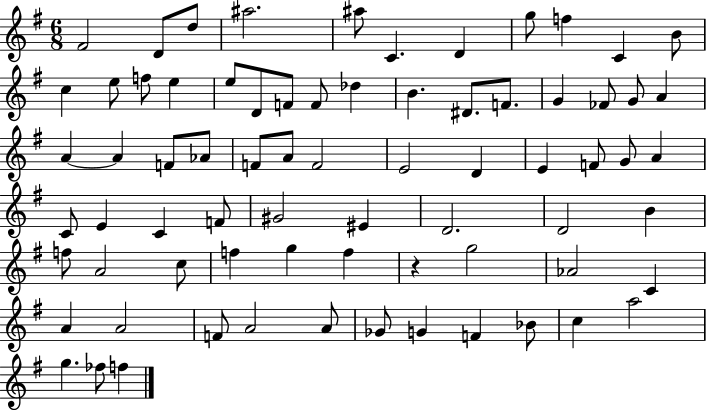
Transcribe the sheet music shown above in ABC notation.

X:1
T:
M:6/8
L:1/8
K:G
F4 D d | ^a6 | ^a C3 D2 | g =f2 C2 B |
c2 e =f e2 | e D =F =F _d2 | B3 ^D3/2 =F3/2 | G2 _F G A2 |
A2- A2 =F _A | =F A =F4 | E4 D2 | E2 =F G A2 |
C E2 C2 =F | ^G4 ^E2 | D6 | D4 B2 |
=f A4 c | =f2 g2 =f2 | z2 g4 | _A4 C2 |
A2 A4 | =F A4 A | _G =G2 =F2 _B | c2 a4 |
g3 _f =f2 |]